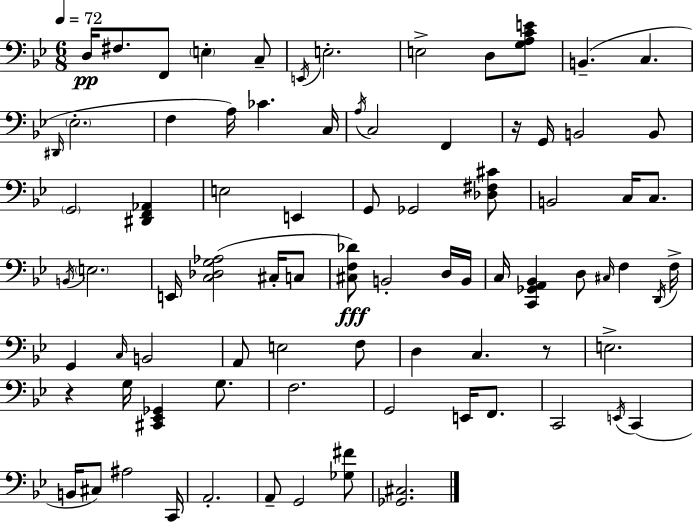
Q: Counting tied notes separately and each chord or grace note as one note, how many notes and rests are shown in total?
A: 82